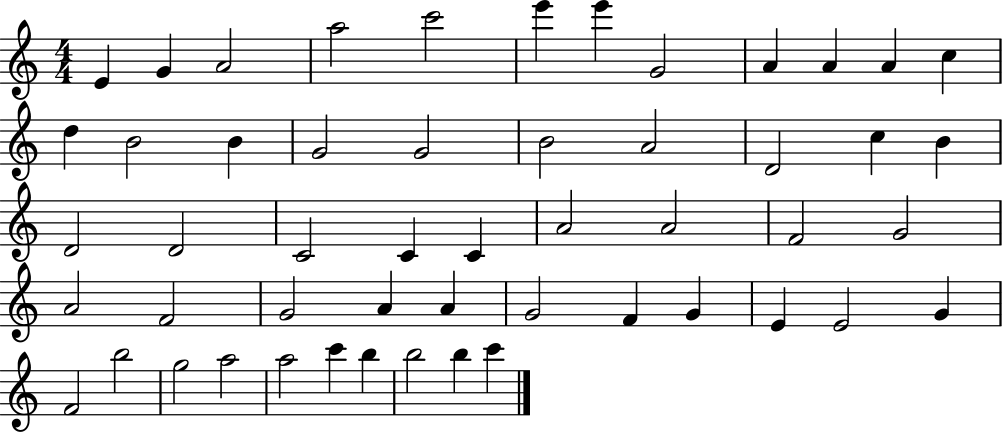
E4/q G4/q A4/h A5/h C6/h E6/q E6/q G4/h A4/q A4/q A4/q C5/q D5/q B4/h B4/q G4/h G4/h B4/h A4/h D4/h C5/q B4/q D4/h D4/h C4/h C4/q C4/q A4/h A4/h F4/h G4/h A4/h F4/h G4/h A4/q A4/q G4/h F4/q G4/q E4/q E4/h G4/q F4/h B5/h G5/h A5/h A5/h C6/q B5/q B5/h B5/q C6/q